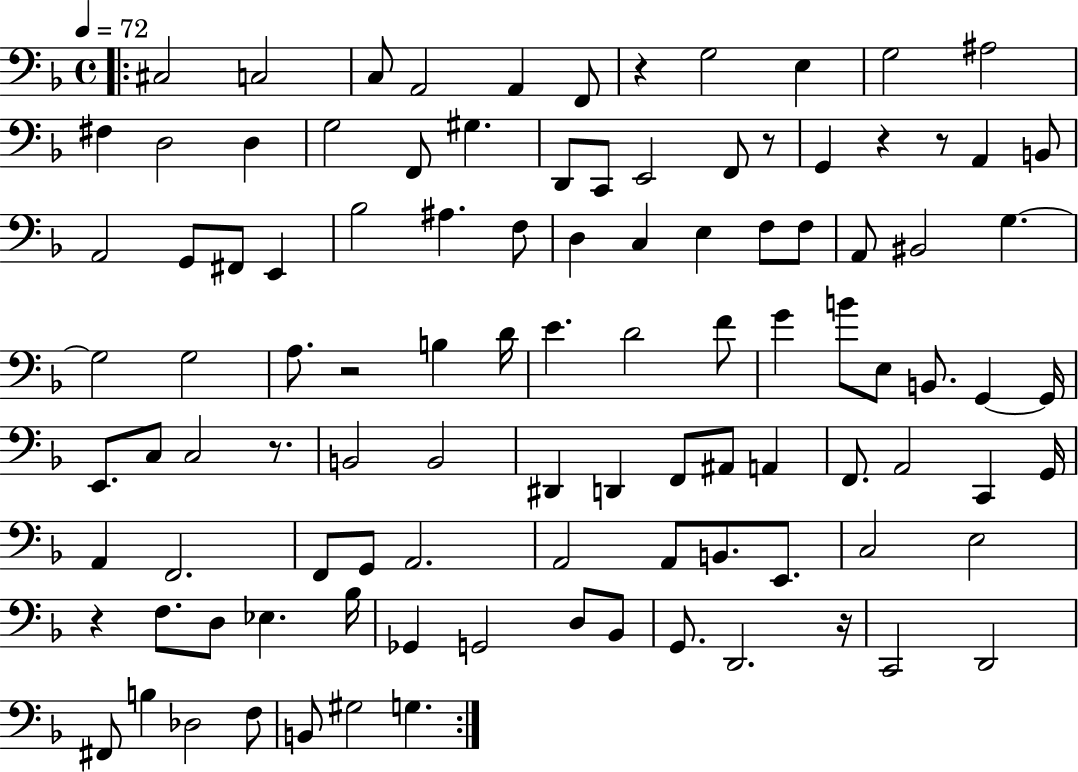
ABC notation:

X:1
T:
M:C
L:1/8
Q:1/4=72
K:F clef=bass
|: ^C,4 =C,4 | C, A,,4 A,,2 F,, | z2 G,4 E,2 | G,4 ^A,4 |
^F,2 D,4 D,2 | G,4 F,, ^G,3 | D,, C,, E,,4 F,, z | G,,2 z2 z A,,2 =B,, |
A,,4 G,, ^F,, E,,2 | B,4 ^A,3 F, | D,2 C,2 E,2 F, F, | A,, ^B,,4 G,3- |
G,4 G,4 | A,3/2 z4 =B,2 D/2 | E3 D4 F | G2 =B E, =B,,3/2 G,,2- G,,/2 |
E,,3/2 C, C,4 z3/2 | =B,,4 =B,,4 | ^D,,2 =D,,2 F,, ^A,, =A,,2 | F,,3/2 A,,4 C,,2 G,,/2 |
A,,2 F,,6 | F,, G,, A,,6 | A,,4 A,, =B,,3/2 E,,3/2 | C,4 E,4 |
z2 F,3/2 D, _E,3 B,/2 | _G,,2 =G,,4 D, B,, | G,,3/2 D,,6 z/2 | C,,4 D,,4 |
^F,, =B,2 _D,4 =F, | =B,, ^G,4 =G,3 :|